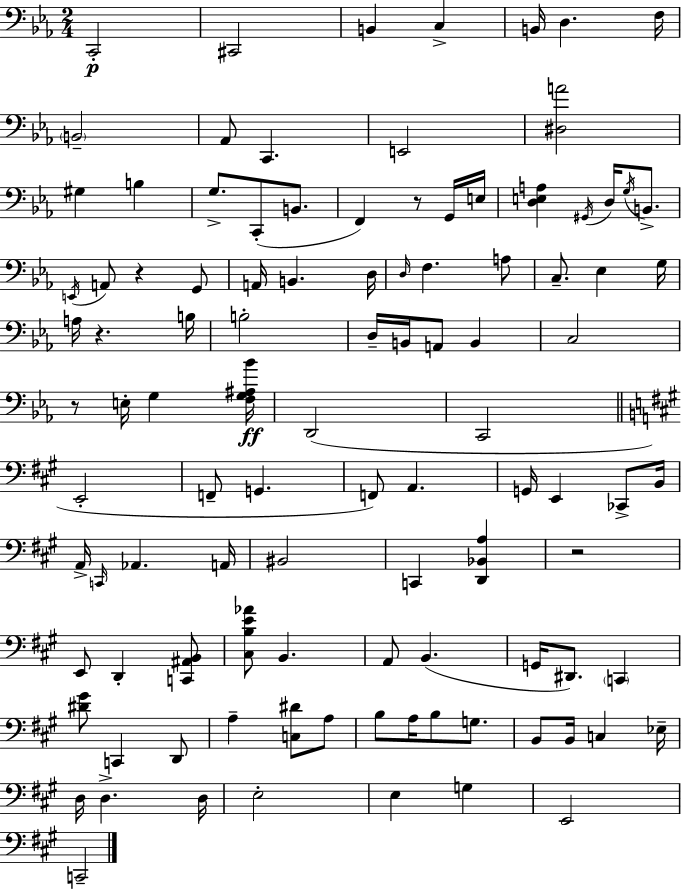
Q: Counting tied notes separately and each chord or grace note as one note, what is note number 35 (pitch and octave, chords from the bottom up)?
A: C3